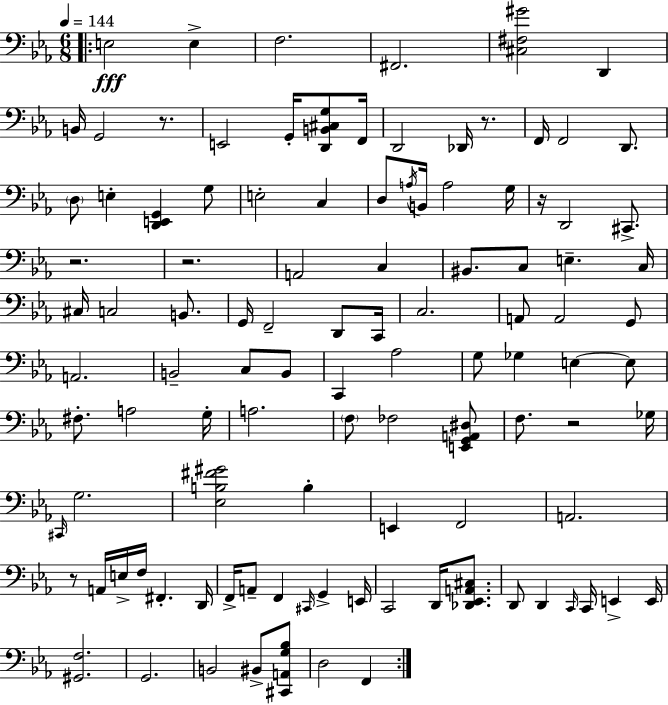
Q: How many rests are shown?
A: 7